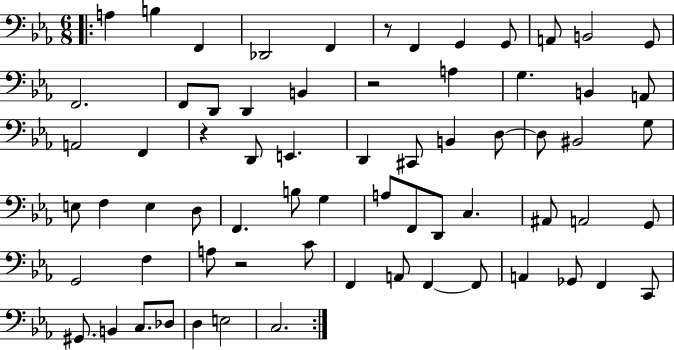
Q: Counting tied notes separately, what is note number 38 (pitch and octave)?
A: G3